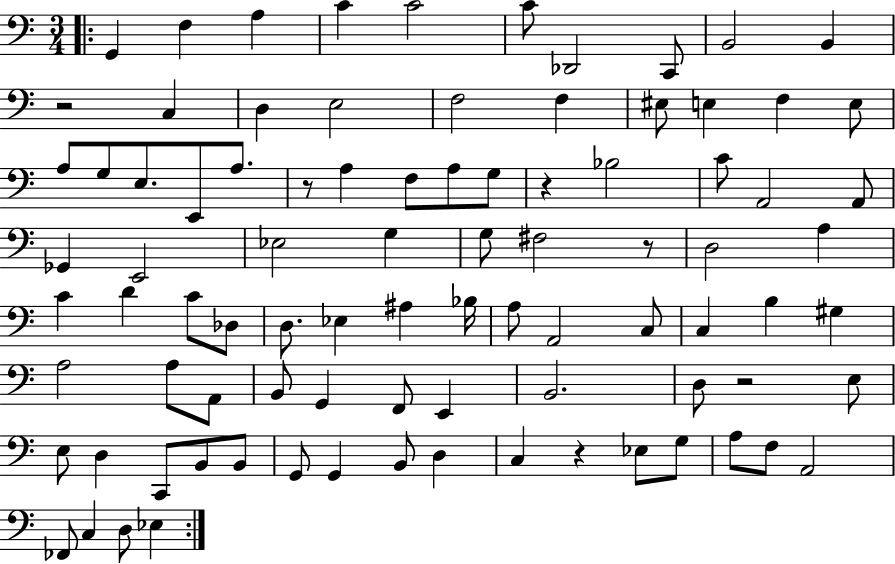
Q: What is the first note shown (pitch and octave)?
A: G2